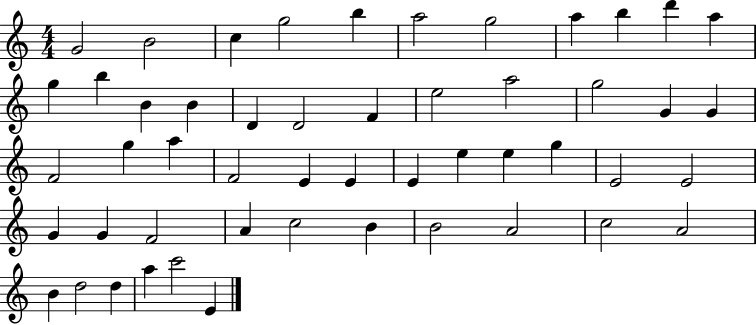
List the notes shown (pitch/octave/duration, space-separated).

G4/h B4/h C5/q G5/h B5/q A5/h G5/h A5/q B5/q D6/q A5/q G5/q B5/q B4/q B4/q D4/q D4/h F4/q E5/h A5/h G5/h G4/q G4/q F4/h G5/q A5/q F4/h E4/q E4/q E4/q E5/q E5/q G5/q E4/h E4/h G4/q G4/q F4/h A4/q C5/h B4/q B4/h A4/h C5/h A4/h B4/q D5/h D5/q A5/q C6/h E4/q